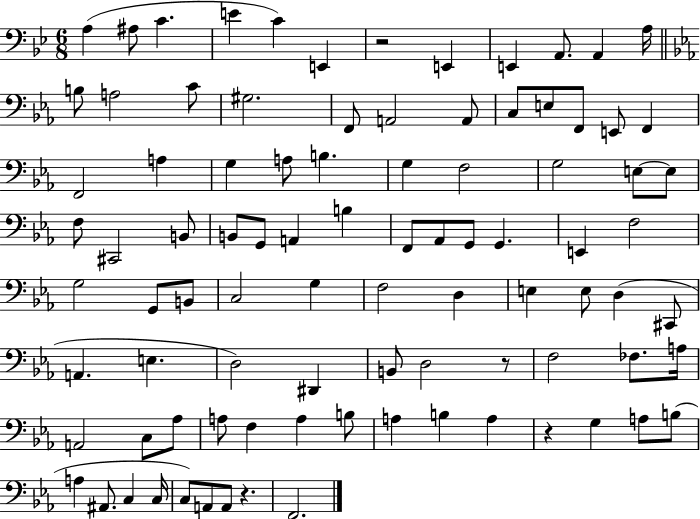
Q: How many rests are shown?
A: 4